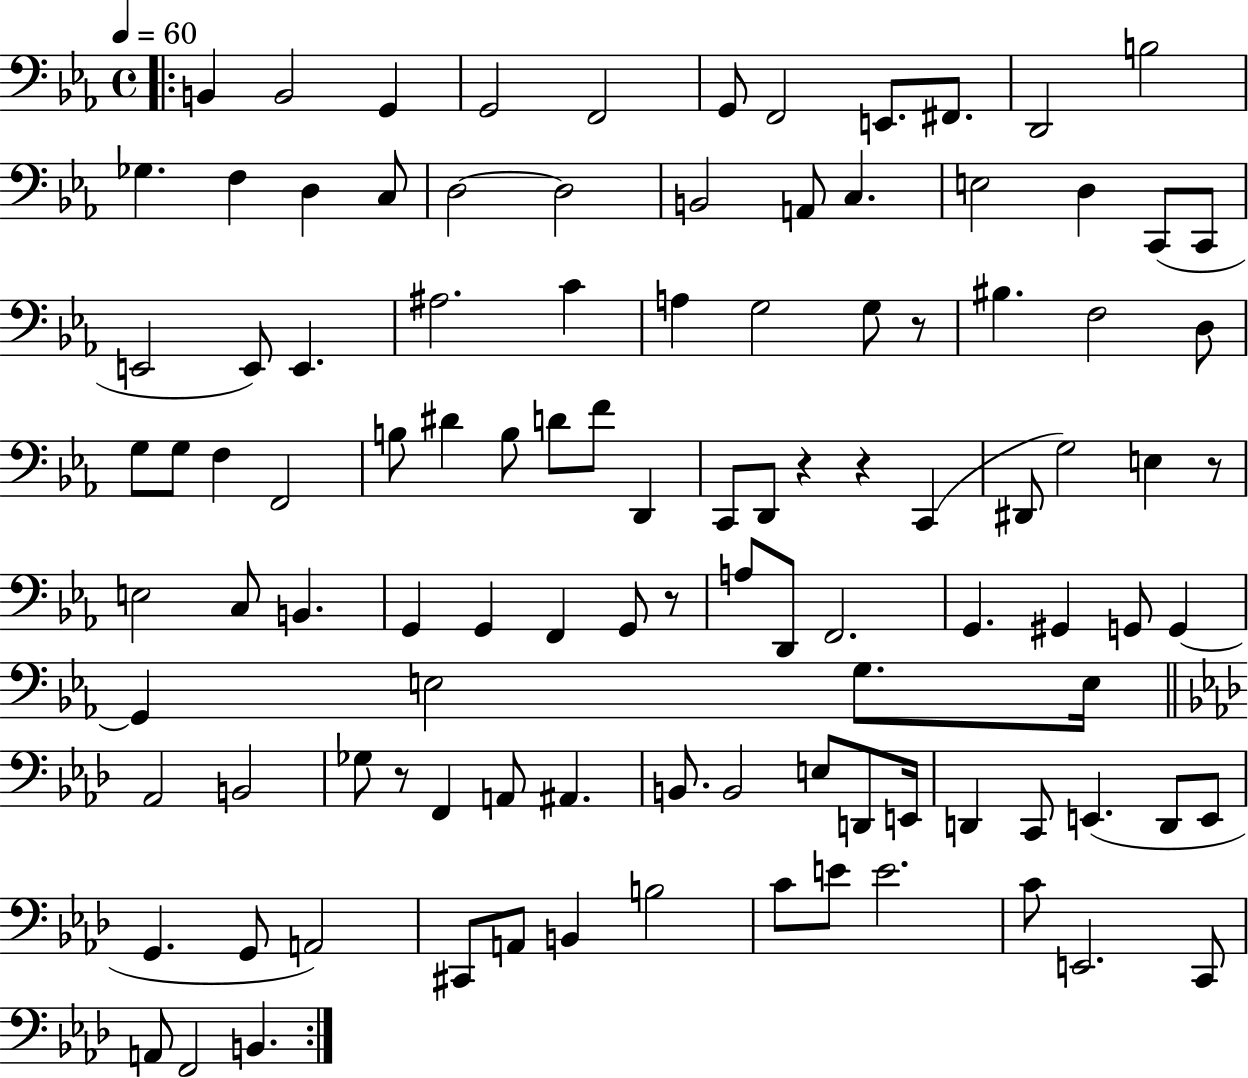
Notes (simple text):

B2/q B2/h G2/q G2/h F2/h G2/e F2/h E2/e. F#2/e. D2/h B3/h Gb3/q. F3/q D3/q C3/e D3/h D3/h B2/h A2/e C3/q. E3/h D3/q C2/e C2/e E2/h E2/e E2/q. A#3/h. C4/q A3/q G3/h G3/e R/e B#3/q. F3/h D3/e G3/e G3/e F3/q F2/h B3/e D#4/q B3/e D4/e F4/e D2/q C2/e D2/e R/q R/q C2/q D#2/e G3/h E3/q R/e E3/h C3/e B2/q. G2/q G2/q F2/q G2/e R/e A3/e D2/e F2/h. G2/q. G#2/q G2/e G2/q G2/q E3/h G3/e. E3/s Ab2/h B2/h Gb3/e R/e F2/q A2/e A#2/q. B2/e. B2/h E3/e D2/e E2/s D2/q C2/e E2/q. D2/e E2/e G2/q. G2/e A2/h C#2/e A2/e B2/q B3/h C4/e E4/e E4/h. C4/e E2/h. C2/e A2/e F2/h B2/q.